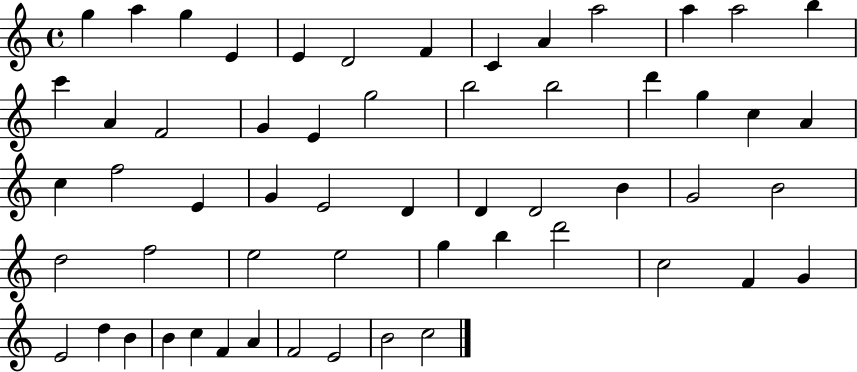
{
  \clef treble
  \time 4/4
  \defaultTimeSignature
  \key c \major
  g''4 a''4 g''4 e'4 | e'4 d'2 f'4 | c'4 a'4 a''2 | a''4 a''2 b''4 | \break c'''4 a'4 f'2 | g'4 e'4 g''2 | b''2 b''2 | d'''4 g''4 c''4 a'4 | \break c''4 f''2 e'4 | g'4 e'2 d'4 | d'4 d'2 b'4 | g'2 b'2 | \break d''2 f''2 | e''2 e''2 | g''4 b''4 d'''2 | c''2 f'4 g'4 | \break e'2 d''4 b'4 | b'4 c''4 f'4 a'4 | f'2 e'2 | b'2 c''2 | \break \bar "|."
}